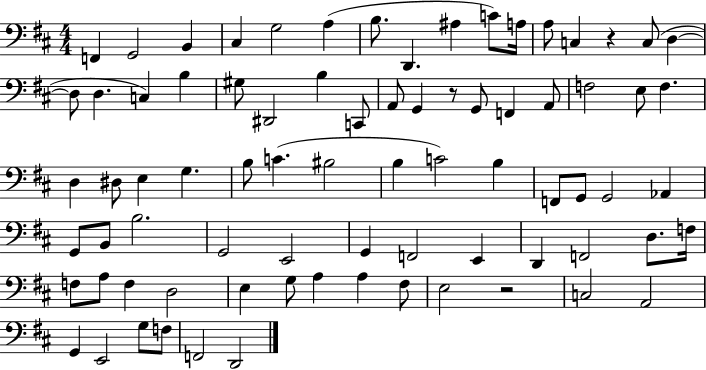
{
  \clef bass
  \numericTimeSignature
  \time 4/4
  \key d \major
  f,4 g,2 b,4 | cis4 g2 a4( | b8. d,4. ais4 c'8) a16 | a8 c4 r4 c8( d4~ | \break d8 d4. c4) b4 | gis8 dis,2 b4 c,8 | a,8 g,4 r8 g,8 f,4 a,8 | f2 e8 f4. | \break d4 dis8 e4 g4. | b8 c'4.( bis2 | b4 c'2) b4 | f,8 g,8 g,2 aes,4 | \break g,8 b,8 b2. | g,2 e,2 | g,4 f,2 e,4 | d,4 f,2 d8. f16 | \break f8 a8 f4 d2 | e4 g8 a4 a4 fis8 | e2 r2 | c2 a,2 | \break g,4 e,2 g8 f8 | f,2 d,2 | \bar "|."
}